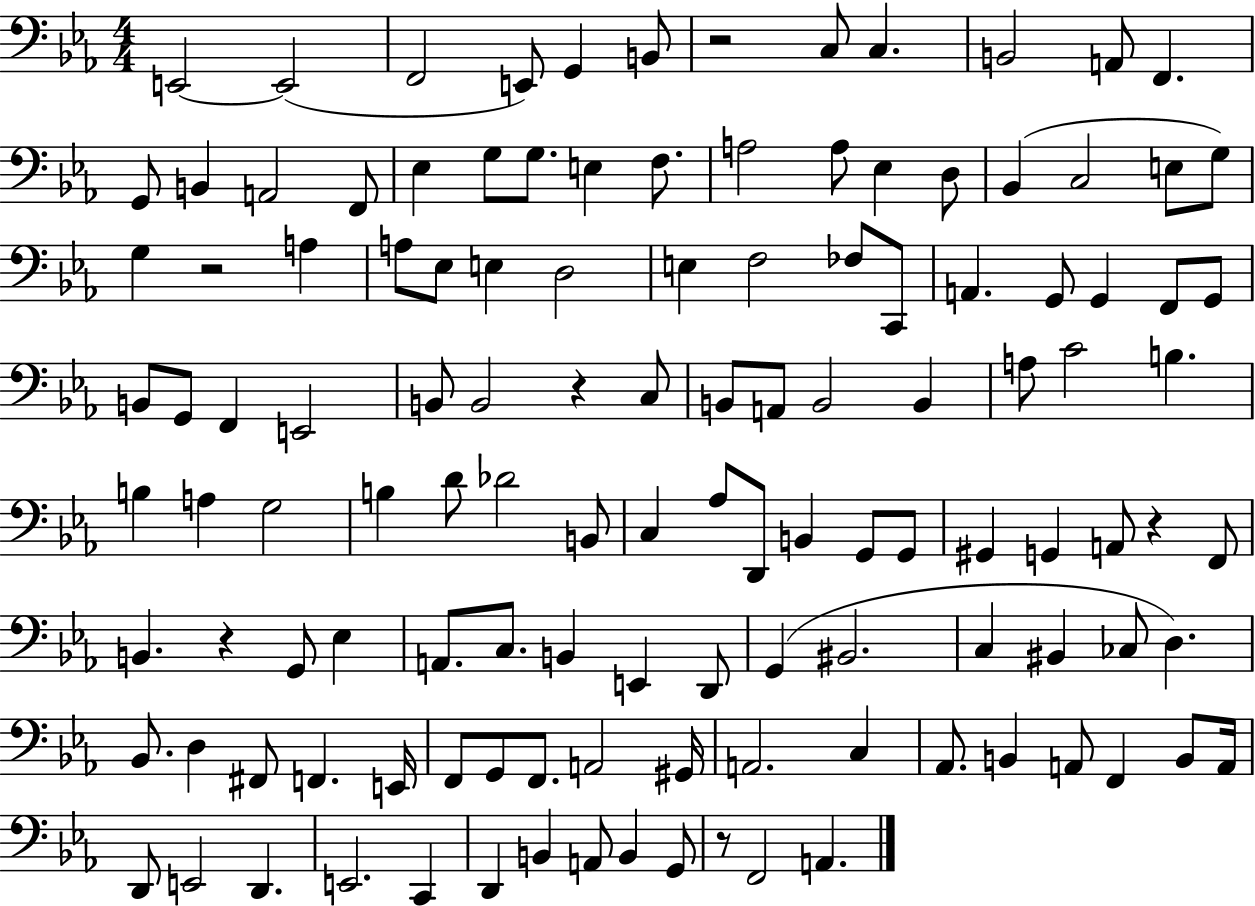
X:1
T:
M:4/4
L:1/8
K:Eb clef=bass
=E,,4- (=E,,4 | F,,4 =E,,) G,,2 =B,, | z4 C, C,3 | =B,,4 =A,, F,,3 |
G,, =B,,2 =A,,4 F,, | E,2 G, G,3/2 =E,2 F,3/2 | =A,4 =A, E,2 D, | (B,,2 C,4 =E, G,) |
G,2 z4 =A,2 | =A, E, =E,2 D,4 | =E,2 F,4 _F, C,, | =A,,3 G,, G,,2 F,, G,, |
=B,, G,, F,,2 =E,,4 | =B,, =B,,4 z2 C, | =B,, =A,, =B,,4 =B,,2 | =A, C4 =B,3 |
=B,2 =A,2 G,4 | =B,2 D _D4 =B,, | C,2 A, D,, =B,,2 G,, G,, | ^G,,2 =G,,2 =A,, z2 F,, |
=B,,3 z2 G,, E,2 | =A,,3/2 C,3/2 =B,,2 =E,,2 D,, | (G,,2 ^B,,6 | C,2 ^B,,2 _C, D,3) |
B,,3/2 D,2 ^F,, =F,,3 =E,,/2 | F,, G,, F,,3/2 =A,,4 ^G,,/2 | =A,,6 C,2 | A,,3/2 =B,,2 =A,, F,,2 =B,, =A,,/2 |
D,, =E,,4 D,,3 | =E,,6 C,,2 | D,,2 =B,,2 =A,, =B,,2 G,, | z F,,4 =A,,3 |]